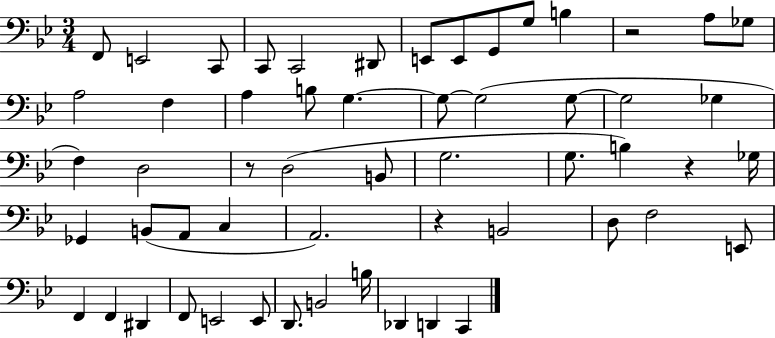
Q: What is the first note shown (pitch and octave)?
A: F2